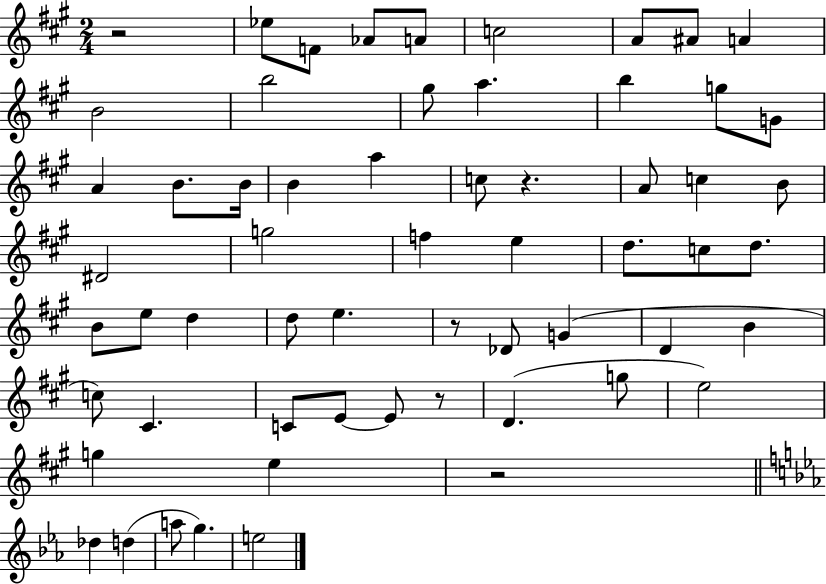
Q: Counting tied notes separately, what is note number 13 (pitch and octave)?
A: B5